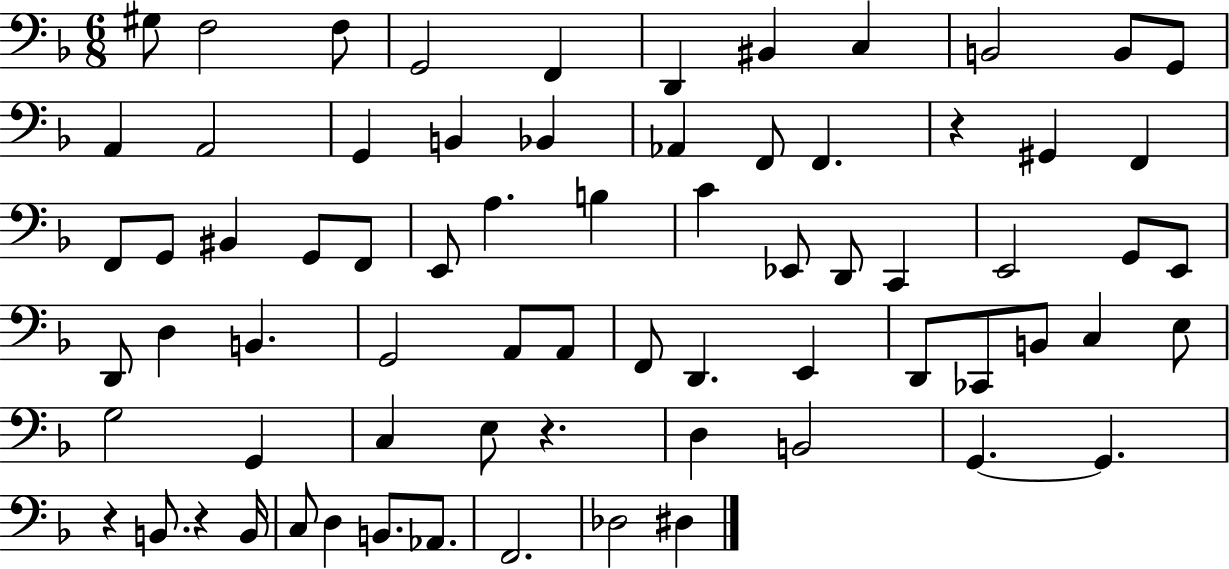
{
  \clef bass
  \numericTimeSignature
  \time 6/8
  \key f \major
  gis8 f2 f8 | g,2 f,4 | d,4 bis,4 c4 | b,2 b,8 g,8 | \break a,4 a,2 | g,4 b,4 bes,4 | aes,4 f,8 f,4. | r4 gis,4 f,4 | \break f,8 g,8 bis,4 g,8 f,8 | e,8 a4. b4 | c'4 ees,8 d,8 c,4 | e,2 g,8 e,8 | \break d,8 d4 b,4. | g,2 a,8 a,8 | f,8 d,4. e,4 | d,8 ces,8 b,8 c4 e8 | \break g2 g,4 | c4 e8 r4. | d4 b,2 | g,4.~ g,4. | \break r4 b,8. r4 b,16 | c8 d4 b,8. aes,8. | f,2. | des2 dis4 | \break \bar "|."
}